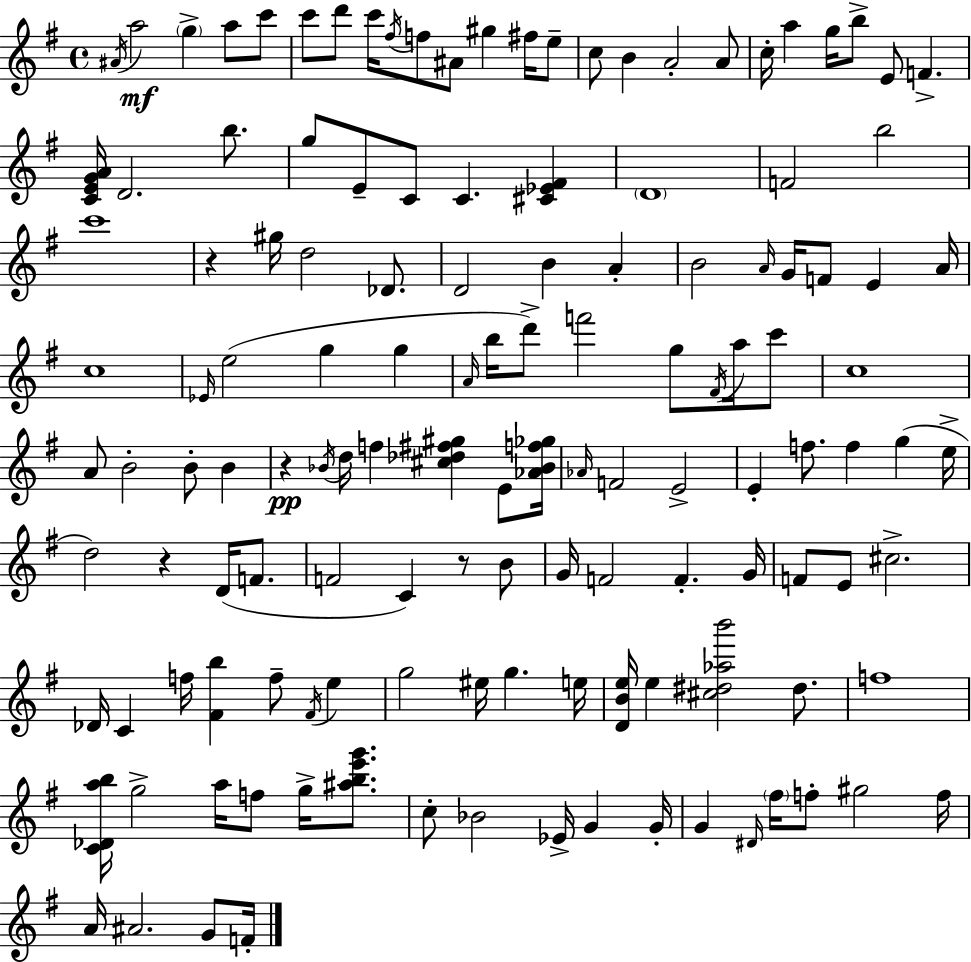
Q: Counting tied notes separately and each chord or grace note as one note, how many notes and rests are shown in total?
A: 134